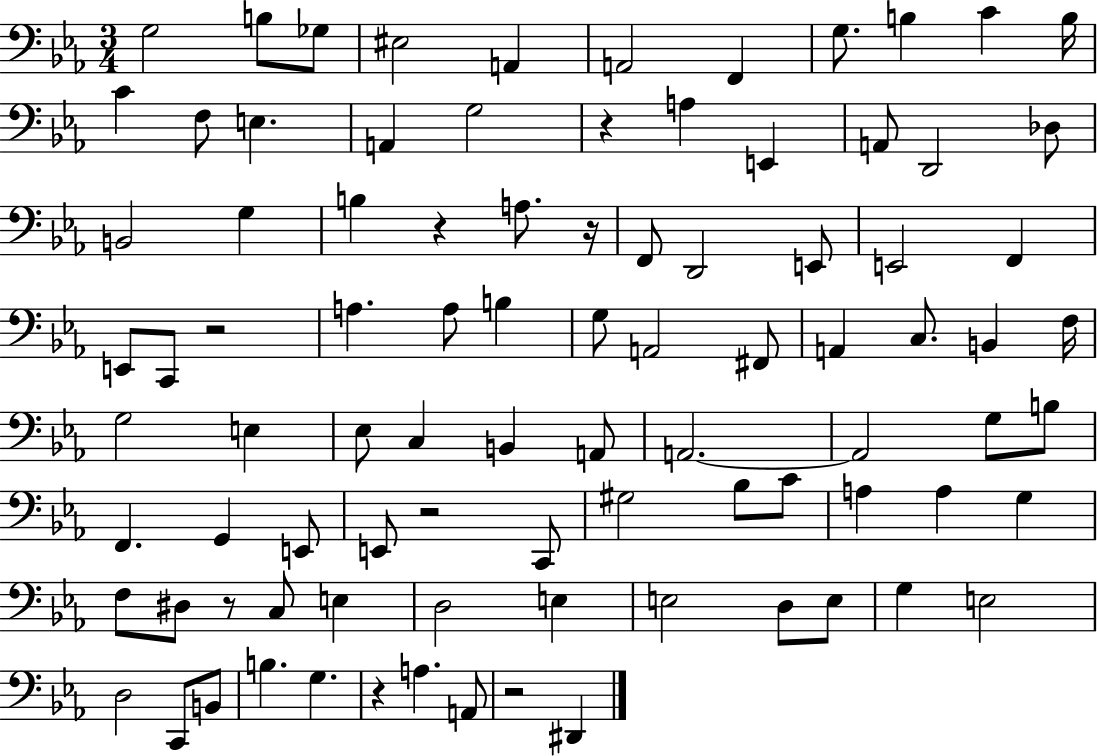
X:1
T:
M:3/4
L:1/8
K:Eb clef=bass
G,4 =B, _G, | ^E,4 =A,,2 | =A,,4 F,,2 | G,3/2 =B,2 C2 =B,/2 |
C2 F, =E,3 | =A,,2 G,4 | z2 =A,2 =E,,2 | =A,, D,,4 _D, |
=B,,4 G,2 | =B,2 z2 =A,3/2 z/2 | F,, D,,4 =E,, | =E,,4 F,,2 |
=E,, C,, z4 | =A,3 =A, =B,2 | G, =A,,4 ^F,, | =A,,2 C,3/2 =B,,2 F,/2 |
G,4 =E,2 | E, C,2 =B,,2 =A,, | =A,,6- | =A,,4 G, =B, |
F,,3 G,,2 =E,, | =E,, z4 C,, | ^G,4 B, C | =A,2 =A,2 G,2 |
F, ^D, z C, =E,2 | D,4 =E,2 | =E,4 D, =E, | G,2 =E,4 |
D,4 C,, =B,, | =B,3 G,3 | z2 =A,3 =A,, | z4 ^D,,2 |]